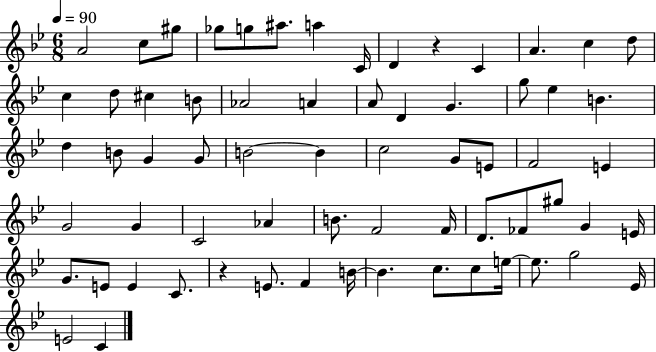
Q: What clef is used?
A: treble